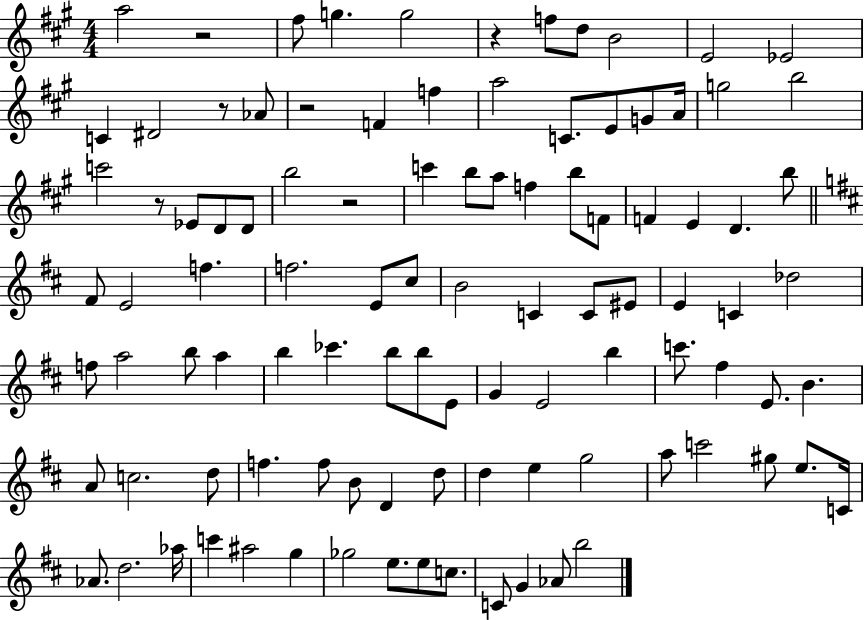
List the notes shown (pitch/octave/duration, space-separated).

A5/h R/h F#5/e G5/q. G5/h R/q F5/e D5/e B4/h E4/h Eb4/h C4/q D#4/h R/e Ab4/e R/h F4/q F5/q A5/h C4/e. E4/e G4/e A4/s G5/h B5/h C6/h R/e Eb4/e D4/e D4/e B5/h R/h C6/q B5/e A5/e F5/q B5/e F4/e F4/q E4/q D4/q. B5/e F#4/e E4/h F5/q. F5/h. E4/e C#5/e B4/h C4/q C4/e E#4/e E4/q C4/q Db5/h F5/e A5/h B5/e A5/q B5/q Cb6/q. B5/e B5/e E4/e G4/q E4/h B5/q C6/e. F#5/q E4/e. B4/q. A4/e C5/h. D5/e F5/q. F5/e B4/e D4/q D5/e D5/q E5/q G5/h A5/e C6/h G#5/e E5/e. C4/s Ab4/e. D5/h. Ab5/s C6/q A#5/h G5/q Gb5/h E5/e. E5/e C5/e. C4/e G4/q Ab4/e B5/h